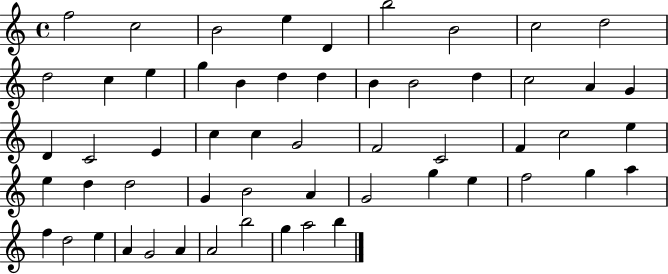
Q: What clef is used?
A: treble